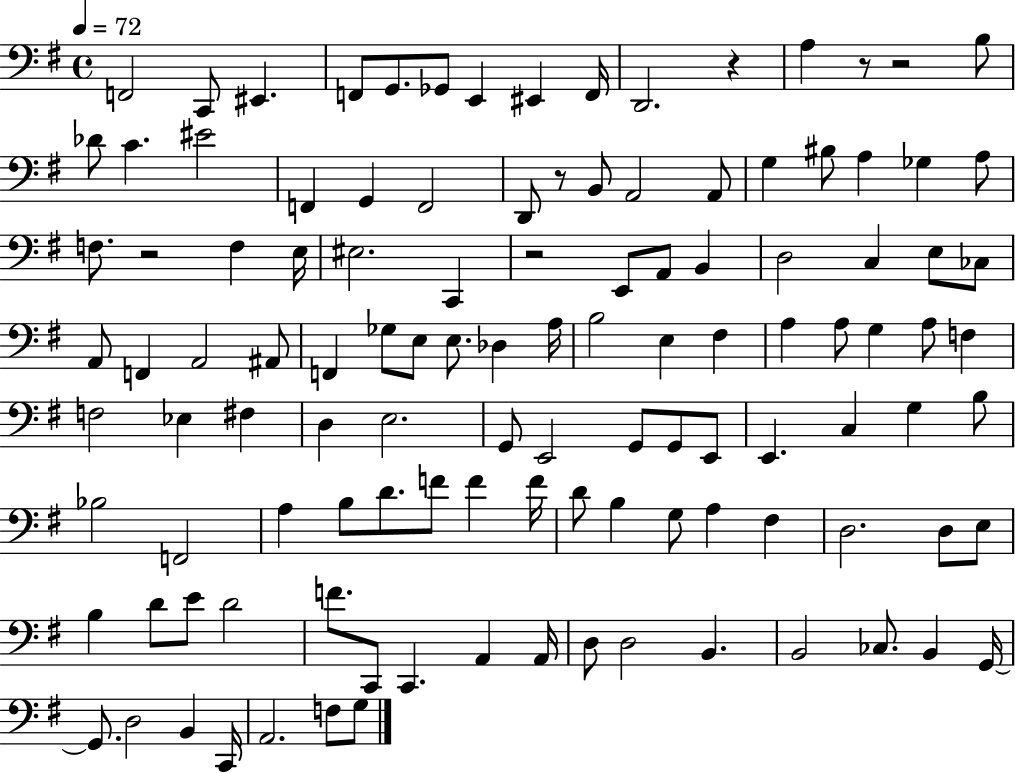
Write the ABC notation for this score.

X:1
T:
M:C
L:1/8
Q:1/4=72
K:G clef=bass
=F,,4 C,, ^E,,3 | =F,, G,,3/2 _G,, E,,2 ^E,,2 =F,,/2 | D,,6 z2 | A,2 z z4 B, |
_D C3 ^E4 | =F,,2 G,,2 =F,,4 | D,, z B,, A,,4 A,, | G,2 ^B, A,2 _G,2 A, |
=F,3/2 z4 =F,2 E,/2 | ^E,6 C,,2 | z4 E,, A,, B,,2 | D,4 C,2 E, _C, |
A,, =F,,2 A,,4 ^A,, | =F,,2 _G, E, E,3/2 _D,2 A,/2 | B,4 E,2 F,2 | A,2 A, G,2 A, =F,2 |
=F,4 _E,2 ^F,2 | D,2 E,6 | G,, E,,4 G,, G,, E,, | E,,3 C,2 G,2 B, |
_B,4 =F,,4 | A,2 B, D3/2 =F =F2 =F/2 | D B,2 G, A,2 F,2 | D,6 D, E, |
B,2 D E D4 | =F3/2 C,, C,,3 A,,2 A,,/2 | D, D,4 B,,3 | B,,4 _C,3/2 B,,2 G,,/2- |
G,,3/2 D,4 B,,2 C,,/2 | A,,6 =F, G, |]